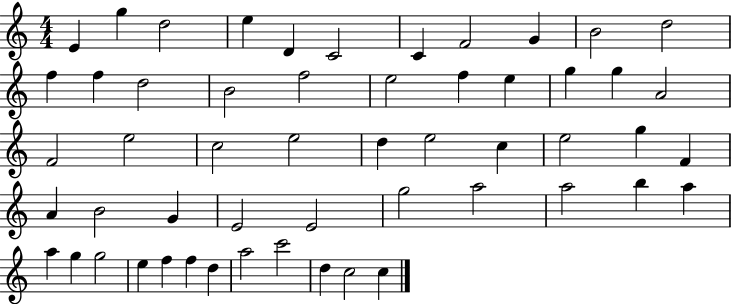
{
  \clef treble
  \numericTimeSignature
  \time 4/4
  \key c \major
  e'4 g''4 d''2 | e''4 d'4 c'2 | c'4 f'2 g'4 | b'2 d''2 | \break f''4 f''4 d''2 | b'2 f''2 | e''2 f''4 e''4 | g''4 g''4 a'2 | \break f'2 e''2 | c''2 e''2 | d''4 e''2 c''4 | e''2 g''4 f'4 | \break a'4 b'2 g'4 | e'2 e'2 | g''2 a''2 | a''2 b''4 a''4 | \break a''4 g''4 g''2 | e''4 f''4 f''4 d''4 | a''2 c'''2 | d''4 c''2 c''4 | \break \bar "|."
}